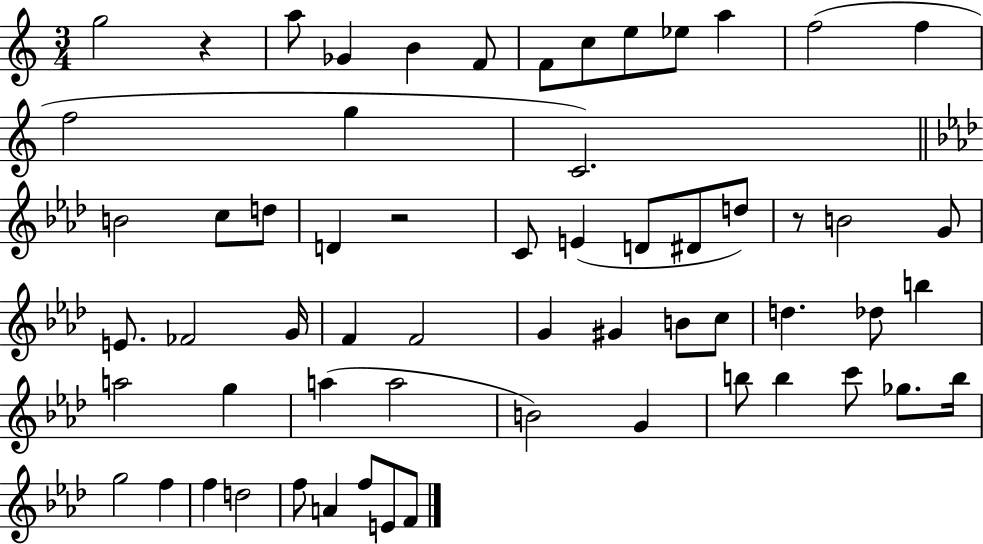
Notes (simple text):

G5/h R/q A5/e Gb4/q B4/q F4/e F4/e C5/e E5/e Eb5/e A5/q F5/h F5/q F5/h G5/q C4/h. B4/h C5/e D5/e D4/q R/h C4/e E4/q D4/e D#4/e D5/e R/e B4/h G4/e E4/e. Fb4/h G4/s F4/q F4/h G4/q G#4/q B4/e C5/e D5/q. Db5/e B5/q A5/h G5/q A5/q A5/h B4/h G4/q B5/e B5/q C6/e Gb5/e. B5/s G5/h F5/q F5/q D5/h F5/e A4/q F5/e E4/e F4/e